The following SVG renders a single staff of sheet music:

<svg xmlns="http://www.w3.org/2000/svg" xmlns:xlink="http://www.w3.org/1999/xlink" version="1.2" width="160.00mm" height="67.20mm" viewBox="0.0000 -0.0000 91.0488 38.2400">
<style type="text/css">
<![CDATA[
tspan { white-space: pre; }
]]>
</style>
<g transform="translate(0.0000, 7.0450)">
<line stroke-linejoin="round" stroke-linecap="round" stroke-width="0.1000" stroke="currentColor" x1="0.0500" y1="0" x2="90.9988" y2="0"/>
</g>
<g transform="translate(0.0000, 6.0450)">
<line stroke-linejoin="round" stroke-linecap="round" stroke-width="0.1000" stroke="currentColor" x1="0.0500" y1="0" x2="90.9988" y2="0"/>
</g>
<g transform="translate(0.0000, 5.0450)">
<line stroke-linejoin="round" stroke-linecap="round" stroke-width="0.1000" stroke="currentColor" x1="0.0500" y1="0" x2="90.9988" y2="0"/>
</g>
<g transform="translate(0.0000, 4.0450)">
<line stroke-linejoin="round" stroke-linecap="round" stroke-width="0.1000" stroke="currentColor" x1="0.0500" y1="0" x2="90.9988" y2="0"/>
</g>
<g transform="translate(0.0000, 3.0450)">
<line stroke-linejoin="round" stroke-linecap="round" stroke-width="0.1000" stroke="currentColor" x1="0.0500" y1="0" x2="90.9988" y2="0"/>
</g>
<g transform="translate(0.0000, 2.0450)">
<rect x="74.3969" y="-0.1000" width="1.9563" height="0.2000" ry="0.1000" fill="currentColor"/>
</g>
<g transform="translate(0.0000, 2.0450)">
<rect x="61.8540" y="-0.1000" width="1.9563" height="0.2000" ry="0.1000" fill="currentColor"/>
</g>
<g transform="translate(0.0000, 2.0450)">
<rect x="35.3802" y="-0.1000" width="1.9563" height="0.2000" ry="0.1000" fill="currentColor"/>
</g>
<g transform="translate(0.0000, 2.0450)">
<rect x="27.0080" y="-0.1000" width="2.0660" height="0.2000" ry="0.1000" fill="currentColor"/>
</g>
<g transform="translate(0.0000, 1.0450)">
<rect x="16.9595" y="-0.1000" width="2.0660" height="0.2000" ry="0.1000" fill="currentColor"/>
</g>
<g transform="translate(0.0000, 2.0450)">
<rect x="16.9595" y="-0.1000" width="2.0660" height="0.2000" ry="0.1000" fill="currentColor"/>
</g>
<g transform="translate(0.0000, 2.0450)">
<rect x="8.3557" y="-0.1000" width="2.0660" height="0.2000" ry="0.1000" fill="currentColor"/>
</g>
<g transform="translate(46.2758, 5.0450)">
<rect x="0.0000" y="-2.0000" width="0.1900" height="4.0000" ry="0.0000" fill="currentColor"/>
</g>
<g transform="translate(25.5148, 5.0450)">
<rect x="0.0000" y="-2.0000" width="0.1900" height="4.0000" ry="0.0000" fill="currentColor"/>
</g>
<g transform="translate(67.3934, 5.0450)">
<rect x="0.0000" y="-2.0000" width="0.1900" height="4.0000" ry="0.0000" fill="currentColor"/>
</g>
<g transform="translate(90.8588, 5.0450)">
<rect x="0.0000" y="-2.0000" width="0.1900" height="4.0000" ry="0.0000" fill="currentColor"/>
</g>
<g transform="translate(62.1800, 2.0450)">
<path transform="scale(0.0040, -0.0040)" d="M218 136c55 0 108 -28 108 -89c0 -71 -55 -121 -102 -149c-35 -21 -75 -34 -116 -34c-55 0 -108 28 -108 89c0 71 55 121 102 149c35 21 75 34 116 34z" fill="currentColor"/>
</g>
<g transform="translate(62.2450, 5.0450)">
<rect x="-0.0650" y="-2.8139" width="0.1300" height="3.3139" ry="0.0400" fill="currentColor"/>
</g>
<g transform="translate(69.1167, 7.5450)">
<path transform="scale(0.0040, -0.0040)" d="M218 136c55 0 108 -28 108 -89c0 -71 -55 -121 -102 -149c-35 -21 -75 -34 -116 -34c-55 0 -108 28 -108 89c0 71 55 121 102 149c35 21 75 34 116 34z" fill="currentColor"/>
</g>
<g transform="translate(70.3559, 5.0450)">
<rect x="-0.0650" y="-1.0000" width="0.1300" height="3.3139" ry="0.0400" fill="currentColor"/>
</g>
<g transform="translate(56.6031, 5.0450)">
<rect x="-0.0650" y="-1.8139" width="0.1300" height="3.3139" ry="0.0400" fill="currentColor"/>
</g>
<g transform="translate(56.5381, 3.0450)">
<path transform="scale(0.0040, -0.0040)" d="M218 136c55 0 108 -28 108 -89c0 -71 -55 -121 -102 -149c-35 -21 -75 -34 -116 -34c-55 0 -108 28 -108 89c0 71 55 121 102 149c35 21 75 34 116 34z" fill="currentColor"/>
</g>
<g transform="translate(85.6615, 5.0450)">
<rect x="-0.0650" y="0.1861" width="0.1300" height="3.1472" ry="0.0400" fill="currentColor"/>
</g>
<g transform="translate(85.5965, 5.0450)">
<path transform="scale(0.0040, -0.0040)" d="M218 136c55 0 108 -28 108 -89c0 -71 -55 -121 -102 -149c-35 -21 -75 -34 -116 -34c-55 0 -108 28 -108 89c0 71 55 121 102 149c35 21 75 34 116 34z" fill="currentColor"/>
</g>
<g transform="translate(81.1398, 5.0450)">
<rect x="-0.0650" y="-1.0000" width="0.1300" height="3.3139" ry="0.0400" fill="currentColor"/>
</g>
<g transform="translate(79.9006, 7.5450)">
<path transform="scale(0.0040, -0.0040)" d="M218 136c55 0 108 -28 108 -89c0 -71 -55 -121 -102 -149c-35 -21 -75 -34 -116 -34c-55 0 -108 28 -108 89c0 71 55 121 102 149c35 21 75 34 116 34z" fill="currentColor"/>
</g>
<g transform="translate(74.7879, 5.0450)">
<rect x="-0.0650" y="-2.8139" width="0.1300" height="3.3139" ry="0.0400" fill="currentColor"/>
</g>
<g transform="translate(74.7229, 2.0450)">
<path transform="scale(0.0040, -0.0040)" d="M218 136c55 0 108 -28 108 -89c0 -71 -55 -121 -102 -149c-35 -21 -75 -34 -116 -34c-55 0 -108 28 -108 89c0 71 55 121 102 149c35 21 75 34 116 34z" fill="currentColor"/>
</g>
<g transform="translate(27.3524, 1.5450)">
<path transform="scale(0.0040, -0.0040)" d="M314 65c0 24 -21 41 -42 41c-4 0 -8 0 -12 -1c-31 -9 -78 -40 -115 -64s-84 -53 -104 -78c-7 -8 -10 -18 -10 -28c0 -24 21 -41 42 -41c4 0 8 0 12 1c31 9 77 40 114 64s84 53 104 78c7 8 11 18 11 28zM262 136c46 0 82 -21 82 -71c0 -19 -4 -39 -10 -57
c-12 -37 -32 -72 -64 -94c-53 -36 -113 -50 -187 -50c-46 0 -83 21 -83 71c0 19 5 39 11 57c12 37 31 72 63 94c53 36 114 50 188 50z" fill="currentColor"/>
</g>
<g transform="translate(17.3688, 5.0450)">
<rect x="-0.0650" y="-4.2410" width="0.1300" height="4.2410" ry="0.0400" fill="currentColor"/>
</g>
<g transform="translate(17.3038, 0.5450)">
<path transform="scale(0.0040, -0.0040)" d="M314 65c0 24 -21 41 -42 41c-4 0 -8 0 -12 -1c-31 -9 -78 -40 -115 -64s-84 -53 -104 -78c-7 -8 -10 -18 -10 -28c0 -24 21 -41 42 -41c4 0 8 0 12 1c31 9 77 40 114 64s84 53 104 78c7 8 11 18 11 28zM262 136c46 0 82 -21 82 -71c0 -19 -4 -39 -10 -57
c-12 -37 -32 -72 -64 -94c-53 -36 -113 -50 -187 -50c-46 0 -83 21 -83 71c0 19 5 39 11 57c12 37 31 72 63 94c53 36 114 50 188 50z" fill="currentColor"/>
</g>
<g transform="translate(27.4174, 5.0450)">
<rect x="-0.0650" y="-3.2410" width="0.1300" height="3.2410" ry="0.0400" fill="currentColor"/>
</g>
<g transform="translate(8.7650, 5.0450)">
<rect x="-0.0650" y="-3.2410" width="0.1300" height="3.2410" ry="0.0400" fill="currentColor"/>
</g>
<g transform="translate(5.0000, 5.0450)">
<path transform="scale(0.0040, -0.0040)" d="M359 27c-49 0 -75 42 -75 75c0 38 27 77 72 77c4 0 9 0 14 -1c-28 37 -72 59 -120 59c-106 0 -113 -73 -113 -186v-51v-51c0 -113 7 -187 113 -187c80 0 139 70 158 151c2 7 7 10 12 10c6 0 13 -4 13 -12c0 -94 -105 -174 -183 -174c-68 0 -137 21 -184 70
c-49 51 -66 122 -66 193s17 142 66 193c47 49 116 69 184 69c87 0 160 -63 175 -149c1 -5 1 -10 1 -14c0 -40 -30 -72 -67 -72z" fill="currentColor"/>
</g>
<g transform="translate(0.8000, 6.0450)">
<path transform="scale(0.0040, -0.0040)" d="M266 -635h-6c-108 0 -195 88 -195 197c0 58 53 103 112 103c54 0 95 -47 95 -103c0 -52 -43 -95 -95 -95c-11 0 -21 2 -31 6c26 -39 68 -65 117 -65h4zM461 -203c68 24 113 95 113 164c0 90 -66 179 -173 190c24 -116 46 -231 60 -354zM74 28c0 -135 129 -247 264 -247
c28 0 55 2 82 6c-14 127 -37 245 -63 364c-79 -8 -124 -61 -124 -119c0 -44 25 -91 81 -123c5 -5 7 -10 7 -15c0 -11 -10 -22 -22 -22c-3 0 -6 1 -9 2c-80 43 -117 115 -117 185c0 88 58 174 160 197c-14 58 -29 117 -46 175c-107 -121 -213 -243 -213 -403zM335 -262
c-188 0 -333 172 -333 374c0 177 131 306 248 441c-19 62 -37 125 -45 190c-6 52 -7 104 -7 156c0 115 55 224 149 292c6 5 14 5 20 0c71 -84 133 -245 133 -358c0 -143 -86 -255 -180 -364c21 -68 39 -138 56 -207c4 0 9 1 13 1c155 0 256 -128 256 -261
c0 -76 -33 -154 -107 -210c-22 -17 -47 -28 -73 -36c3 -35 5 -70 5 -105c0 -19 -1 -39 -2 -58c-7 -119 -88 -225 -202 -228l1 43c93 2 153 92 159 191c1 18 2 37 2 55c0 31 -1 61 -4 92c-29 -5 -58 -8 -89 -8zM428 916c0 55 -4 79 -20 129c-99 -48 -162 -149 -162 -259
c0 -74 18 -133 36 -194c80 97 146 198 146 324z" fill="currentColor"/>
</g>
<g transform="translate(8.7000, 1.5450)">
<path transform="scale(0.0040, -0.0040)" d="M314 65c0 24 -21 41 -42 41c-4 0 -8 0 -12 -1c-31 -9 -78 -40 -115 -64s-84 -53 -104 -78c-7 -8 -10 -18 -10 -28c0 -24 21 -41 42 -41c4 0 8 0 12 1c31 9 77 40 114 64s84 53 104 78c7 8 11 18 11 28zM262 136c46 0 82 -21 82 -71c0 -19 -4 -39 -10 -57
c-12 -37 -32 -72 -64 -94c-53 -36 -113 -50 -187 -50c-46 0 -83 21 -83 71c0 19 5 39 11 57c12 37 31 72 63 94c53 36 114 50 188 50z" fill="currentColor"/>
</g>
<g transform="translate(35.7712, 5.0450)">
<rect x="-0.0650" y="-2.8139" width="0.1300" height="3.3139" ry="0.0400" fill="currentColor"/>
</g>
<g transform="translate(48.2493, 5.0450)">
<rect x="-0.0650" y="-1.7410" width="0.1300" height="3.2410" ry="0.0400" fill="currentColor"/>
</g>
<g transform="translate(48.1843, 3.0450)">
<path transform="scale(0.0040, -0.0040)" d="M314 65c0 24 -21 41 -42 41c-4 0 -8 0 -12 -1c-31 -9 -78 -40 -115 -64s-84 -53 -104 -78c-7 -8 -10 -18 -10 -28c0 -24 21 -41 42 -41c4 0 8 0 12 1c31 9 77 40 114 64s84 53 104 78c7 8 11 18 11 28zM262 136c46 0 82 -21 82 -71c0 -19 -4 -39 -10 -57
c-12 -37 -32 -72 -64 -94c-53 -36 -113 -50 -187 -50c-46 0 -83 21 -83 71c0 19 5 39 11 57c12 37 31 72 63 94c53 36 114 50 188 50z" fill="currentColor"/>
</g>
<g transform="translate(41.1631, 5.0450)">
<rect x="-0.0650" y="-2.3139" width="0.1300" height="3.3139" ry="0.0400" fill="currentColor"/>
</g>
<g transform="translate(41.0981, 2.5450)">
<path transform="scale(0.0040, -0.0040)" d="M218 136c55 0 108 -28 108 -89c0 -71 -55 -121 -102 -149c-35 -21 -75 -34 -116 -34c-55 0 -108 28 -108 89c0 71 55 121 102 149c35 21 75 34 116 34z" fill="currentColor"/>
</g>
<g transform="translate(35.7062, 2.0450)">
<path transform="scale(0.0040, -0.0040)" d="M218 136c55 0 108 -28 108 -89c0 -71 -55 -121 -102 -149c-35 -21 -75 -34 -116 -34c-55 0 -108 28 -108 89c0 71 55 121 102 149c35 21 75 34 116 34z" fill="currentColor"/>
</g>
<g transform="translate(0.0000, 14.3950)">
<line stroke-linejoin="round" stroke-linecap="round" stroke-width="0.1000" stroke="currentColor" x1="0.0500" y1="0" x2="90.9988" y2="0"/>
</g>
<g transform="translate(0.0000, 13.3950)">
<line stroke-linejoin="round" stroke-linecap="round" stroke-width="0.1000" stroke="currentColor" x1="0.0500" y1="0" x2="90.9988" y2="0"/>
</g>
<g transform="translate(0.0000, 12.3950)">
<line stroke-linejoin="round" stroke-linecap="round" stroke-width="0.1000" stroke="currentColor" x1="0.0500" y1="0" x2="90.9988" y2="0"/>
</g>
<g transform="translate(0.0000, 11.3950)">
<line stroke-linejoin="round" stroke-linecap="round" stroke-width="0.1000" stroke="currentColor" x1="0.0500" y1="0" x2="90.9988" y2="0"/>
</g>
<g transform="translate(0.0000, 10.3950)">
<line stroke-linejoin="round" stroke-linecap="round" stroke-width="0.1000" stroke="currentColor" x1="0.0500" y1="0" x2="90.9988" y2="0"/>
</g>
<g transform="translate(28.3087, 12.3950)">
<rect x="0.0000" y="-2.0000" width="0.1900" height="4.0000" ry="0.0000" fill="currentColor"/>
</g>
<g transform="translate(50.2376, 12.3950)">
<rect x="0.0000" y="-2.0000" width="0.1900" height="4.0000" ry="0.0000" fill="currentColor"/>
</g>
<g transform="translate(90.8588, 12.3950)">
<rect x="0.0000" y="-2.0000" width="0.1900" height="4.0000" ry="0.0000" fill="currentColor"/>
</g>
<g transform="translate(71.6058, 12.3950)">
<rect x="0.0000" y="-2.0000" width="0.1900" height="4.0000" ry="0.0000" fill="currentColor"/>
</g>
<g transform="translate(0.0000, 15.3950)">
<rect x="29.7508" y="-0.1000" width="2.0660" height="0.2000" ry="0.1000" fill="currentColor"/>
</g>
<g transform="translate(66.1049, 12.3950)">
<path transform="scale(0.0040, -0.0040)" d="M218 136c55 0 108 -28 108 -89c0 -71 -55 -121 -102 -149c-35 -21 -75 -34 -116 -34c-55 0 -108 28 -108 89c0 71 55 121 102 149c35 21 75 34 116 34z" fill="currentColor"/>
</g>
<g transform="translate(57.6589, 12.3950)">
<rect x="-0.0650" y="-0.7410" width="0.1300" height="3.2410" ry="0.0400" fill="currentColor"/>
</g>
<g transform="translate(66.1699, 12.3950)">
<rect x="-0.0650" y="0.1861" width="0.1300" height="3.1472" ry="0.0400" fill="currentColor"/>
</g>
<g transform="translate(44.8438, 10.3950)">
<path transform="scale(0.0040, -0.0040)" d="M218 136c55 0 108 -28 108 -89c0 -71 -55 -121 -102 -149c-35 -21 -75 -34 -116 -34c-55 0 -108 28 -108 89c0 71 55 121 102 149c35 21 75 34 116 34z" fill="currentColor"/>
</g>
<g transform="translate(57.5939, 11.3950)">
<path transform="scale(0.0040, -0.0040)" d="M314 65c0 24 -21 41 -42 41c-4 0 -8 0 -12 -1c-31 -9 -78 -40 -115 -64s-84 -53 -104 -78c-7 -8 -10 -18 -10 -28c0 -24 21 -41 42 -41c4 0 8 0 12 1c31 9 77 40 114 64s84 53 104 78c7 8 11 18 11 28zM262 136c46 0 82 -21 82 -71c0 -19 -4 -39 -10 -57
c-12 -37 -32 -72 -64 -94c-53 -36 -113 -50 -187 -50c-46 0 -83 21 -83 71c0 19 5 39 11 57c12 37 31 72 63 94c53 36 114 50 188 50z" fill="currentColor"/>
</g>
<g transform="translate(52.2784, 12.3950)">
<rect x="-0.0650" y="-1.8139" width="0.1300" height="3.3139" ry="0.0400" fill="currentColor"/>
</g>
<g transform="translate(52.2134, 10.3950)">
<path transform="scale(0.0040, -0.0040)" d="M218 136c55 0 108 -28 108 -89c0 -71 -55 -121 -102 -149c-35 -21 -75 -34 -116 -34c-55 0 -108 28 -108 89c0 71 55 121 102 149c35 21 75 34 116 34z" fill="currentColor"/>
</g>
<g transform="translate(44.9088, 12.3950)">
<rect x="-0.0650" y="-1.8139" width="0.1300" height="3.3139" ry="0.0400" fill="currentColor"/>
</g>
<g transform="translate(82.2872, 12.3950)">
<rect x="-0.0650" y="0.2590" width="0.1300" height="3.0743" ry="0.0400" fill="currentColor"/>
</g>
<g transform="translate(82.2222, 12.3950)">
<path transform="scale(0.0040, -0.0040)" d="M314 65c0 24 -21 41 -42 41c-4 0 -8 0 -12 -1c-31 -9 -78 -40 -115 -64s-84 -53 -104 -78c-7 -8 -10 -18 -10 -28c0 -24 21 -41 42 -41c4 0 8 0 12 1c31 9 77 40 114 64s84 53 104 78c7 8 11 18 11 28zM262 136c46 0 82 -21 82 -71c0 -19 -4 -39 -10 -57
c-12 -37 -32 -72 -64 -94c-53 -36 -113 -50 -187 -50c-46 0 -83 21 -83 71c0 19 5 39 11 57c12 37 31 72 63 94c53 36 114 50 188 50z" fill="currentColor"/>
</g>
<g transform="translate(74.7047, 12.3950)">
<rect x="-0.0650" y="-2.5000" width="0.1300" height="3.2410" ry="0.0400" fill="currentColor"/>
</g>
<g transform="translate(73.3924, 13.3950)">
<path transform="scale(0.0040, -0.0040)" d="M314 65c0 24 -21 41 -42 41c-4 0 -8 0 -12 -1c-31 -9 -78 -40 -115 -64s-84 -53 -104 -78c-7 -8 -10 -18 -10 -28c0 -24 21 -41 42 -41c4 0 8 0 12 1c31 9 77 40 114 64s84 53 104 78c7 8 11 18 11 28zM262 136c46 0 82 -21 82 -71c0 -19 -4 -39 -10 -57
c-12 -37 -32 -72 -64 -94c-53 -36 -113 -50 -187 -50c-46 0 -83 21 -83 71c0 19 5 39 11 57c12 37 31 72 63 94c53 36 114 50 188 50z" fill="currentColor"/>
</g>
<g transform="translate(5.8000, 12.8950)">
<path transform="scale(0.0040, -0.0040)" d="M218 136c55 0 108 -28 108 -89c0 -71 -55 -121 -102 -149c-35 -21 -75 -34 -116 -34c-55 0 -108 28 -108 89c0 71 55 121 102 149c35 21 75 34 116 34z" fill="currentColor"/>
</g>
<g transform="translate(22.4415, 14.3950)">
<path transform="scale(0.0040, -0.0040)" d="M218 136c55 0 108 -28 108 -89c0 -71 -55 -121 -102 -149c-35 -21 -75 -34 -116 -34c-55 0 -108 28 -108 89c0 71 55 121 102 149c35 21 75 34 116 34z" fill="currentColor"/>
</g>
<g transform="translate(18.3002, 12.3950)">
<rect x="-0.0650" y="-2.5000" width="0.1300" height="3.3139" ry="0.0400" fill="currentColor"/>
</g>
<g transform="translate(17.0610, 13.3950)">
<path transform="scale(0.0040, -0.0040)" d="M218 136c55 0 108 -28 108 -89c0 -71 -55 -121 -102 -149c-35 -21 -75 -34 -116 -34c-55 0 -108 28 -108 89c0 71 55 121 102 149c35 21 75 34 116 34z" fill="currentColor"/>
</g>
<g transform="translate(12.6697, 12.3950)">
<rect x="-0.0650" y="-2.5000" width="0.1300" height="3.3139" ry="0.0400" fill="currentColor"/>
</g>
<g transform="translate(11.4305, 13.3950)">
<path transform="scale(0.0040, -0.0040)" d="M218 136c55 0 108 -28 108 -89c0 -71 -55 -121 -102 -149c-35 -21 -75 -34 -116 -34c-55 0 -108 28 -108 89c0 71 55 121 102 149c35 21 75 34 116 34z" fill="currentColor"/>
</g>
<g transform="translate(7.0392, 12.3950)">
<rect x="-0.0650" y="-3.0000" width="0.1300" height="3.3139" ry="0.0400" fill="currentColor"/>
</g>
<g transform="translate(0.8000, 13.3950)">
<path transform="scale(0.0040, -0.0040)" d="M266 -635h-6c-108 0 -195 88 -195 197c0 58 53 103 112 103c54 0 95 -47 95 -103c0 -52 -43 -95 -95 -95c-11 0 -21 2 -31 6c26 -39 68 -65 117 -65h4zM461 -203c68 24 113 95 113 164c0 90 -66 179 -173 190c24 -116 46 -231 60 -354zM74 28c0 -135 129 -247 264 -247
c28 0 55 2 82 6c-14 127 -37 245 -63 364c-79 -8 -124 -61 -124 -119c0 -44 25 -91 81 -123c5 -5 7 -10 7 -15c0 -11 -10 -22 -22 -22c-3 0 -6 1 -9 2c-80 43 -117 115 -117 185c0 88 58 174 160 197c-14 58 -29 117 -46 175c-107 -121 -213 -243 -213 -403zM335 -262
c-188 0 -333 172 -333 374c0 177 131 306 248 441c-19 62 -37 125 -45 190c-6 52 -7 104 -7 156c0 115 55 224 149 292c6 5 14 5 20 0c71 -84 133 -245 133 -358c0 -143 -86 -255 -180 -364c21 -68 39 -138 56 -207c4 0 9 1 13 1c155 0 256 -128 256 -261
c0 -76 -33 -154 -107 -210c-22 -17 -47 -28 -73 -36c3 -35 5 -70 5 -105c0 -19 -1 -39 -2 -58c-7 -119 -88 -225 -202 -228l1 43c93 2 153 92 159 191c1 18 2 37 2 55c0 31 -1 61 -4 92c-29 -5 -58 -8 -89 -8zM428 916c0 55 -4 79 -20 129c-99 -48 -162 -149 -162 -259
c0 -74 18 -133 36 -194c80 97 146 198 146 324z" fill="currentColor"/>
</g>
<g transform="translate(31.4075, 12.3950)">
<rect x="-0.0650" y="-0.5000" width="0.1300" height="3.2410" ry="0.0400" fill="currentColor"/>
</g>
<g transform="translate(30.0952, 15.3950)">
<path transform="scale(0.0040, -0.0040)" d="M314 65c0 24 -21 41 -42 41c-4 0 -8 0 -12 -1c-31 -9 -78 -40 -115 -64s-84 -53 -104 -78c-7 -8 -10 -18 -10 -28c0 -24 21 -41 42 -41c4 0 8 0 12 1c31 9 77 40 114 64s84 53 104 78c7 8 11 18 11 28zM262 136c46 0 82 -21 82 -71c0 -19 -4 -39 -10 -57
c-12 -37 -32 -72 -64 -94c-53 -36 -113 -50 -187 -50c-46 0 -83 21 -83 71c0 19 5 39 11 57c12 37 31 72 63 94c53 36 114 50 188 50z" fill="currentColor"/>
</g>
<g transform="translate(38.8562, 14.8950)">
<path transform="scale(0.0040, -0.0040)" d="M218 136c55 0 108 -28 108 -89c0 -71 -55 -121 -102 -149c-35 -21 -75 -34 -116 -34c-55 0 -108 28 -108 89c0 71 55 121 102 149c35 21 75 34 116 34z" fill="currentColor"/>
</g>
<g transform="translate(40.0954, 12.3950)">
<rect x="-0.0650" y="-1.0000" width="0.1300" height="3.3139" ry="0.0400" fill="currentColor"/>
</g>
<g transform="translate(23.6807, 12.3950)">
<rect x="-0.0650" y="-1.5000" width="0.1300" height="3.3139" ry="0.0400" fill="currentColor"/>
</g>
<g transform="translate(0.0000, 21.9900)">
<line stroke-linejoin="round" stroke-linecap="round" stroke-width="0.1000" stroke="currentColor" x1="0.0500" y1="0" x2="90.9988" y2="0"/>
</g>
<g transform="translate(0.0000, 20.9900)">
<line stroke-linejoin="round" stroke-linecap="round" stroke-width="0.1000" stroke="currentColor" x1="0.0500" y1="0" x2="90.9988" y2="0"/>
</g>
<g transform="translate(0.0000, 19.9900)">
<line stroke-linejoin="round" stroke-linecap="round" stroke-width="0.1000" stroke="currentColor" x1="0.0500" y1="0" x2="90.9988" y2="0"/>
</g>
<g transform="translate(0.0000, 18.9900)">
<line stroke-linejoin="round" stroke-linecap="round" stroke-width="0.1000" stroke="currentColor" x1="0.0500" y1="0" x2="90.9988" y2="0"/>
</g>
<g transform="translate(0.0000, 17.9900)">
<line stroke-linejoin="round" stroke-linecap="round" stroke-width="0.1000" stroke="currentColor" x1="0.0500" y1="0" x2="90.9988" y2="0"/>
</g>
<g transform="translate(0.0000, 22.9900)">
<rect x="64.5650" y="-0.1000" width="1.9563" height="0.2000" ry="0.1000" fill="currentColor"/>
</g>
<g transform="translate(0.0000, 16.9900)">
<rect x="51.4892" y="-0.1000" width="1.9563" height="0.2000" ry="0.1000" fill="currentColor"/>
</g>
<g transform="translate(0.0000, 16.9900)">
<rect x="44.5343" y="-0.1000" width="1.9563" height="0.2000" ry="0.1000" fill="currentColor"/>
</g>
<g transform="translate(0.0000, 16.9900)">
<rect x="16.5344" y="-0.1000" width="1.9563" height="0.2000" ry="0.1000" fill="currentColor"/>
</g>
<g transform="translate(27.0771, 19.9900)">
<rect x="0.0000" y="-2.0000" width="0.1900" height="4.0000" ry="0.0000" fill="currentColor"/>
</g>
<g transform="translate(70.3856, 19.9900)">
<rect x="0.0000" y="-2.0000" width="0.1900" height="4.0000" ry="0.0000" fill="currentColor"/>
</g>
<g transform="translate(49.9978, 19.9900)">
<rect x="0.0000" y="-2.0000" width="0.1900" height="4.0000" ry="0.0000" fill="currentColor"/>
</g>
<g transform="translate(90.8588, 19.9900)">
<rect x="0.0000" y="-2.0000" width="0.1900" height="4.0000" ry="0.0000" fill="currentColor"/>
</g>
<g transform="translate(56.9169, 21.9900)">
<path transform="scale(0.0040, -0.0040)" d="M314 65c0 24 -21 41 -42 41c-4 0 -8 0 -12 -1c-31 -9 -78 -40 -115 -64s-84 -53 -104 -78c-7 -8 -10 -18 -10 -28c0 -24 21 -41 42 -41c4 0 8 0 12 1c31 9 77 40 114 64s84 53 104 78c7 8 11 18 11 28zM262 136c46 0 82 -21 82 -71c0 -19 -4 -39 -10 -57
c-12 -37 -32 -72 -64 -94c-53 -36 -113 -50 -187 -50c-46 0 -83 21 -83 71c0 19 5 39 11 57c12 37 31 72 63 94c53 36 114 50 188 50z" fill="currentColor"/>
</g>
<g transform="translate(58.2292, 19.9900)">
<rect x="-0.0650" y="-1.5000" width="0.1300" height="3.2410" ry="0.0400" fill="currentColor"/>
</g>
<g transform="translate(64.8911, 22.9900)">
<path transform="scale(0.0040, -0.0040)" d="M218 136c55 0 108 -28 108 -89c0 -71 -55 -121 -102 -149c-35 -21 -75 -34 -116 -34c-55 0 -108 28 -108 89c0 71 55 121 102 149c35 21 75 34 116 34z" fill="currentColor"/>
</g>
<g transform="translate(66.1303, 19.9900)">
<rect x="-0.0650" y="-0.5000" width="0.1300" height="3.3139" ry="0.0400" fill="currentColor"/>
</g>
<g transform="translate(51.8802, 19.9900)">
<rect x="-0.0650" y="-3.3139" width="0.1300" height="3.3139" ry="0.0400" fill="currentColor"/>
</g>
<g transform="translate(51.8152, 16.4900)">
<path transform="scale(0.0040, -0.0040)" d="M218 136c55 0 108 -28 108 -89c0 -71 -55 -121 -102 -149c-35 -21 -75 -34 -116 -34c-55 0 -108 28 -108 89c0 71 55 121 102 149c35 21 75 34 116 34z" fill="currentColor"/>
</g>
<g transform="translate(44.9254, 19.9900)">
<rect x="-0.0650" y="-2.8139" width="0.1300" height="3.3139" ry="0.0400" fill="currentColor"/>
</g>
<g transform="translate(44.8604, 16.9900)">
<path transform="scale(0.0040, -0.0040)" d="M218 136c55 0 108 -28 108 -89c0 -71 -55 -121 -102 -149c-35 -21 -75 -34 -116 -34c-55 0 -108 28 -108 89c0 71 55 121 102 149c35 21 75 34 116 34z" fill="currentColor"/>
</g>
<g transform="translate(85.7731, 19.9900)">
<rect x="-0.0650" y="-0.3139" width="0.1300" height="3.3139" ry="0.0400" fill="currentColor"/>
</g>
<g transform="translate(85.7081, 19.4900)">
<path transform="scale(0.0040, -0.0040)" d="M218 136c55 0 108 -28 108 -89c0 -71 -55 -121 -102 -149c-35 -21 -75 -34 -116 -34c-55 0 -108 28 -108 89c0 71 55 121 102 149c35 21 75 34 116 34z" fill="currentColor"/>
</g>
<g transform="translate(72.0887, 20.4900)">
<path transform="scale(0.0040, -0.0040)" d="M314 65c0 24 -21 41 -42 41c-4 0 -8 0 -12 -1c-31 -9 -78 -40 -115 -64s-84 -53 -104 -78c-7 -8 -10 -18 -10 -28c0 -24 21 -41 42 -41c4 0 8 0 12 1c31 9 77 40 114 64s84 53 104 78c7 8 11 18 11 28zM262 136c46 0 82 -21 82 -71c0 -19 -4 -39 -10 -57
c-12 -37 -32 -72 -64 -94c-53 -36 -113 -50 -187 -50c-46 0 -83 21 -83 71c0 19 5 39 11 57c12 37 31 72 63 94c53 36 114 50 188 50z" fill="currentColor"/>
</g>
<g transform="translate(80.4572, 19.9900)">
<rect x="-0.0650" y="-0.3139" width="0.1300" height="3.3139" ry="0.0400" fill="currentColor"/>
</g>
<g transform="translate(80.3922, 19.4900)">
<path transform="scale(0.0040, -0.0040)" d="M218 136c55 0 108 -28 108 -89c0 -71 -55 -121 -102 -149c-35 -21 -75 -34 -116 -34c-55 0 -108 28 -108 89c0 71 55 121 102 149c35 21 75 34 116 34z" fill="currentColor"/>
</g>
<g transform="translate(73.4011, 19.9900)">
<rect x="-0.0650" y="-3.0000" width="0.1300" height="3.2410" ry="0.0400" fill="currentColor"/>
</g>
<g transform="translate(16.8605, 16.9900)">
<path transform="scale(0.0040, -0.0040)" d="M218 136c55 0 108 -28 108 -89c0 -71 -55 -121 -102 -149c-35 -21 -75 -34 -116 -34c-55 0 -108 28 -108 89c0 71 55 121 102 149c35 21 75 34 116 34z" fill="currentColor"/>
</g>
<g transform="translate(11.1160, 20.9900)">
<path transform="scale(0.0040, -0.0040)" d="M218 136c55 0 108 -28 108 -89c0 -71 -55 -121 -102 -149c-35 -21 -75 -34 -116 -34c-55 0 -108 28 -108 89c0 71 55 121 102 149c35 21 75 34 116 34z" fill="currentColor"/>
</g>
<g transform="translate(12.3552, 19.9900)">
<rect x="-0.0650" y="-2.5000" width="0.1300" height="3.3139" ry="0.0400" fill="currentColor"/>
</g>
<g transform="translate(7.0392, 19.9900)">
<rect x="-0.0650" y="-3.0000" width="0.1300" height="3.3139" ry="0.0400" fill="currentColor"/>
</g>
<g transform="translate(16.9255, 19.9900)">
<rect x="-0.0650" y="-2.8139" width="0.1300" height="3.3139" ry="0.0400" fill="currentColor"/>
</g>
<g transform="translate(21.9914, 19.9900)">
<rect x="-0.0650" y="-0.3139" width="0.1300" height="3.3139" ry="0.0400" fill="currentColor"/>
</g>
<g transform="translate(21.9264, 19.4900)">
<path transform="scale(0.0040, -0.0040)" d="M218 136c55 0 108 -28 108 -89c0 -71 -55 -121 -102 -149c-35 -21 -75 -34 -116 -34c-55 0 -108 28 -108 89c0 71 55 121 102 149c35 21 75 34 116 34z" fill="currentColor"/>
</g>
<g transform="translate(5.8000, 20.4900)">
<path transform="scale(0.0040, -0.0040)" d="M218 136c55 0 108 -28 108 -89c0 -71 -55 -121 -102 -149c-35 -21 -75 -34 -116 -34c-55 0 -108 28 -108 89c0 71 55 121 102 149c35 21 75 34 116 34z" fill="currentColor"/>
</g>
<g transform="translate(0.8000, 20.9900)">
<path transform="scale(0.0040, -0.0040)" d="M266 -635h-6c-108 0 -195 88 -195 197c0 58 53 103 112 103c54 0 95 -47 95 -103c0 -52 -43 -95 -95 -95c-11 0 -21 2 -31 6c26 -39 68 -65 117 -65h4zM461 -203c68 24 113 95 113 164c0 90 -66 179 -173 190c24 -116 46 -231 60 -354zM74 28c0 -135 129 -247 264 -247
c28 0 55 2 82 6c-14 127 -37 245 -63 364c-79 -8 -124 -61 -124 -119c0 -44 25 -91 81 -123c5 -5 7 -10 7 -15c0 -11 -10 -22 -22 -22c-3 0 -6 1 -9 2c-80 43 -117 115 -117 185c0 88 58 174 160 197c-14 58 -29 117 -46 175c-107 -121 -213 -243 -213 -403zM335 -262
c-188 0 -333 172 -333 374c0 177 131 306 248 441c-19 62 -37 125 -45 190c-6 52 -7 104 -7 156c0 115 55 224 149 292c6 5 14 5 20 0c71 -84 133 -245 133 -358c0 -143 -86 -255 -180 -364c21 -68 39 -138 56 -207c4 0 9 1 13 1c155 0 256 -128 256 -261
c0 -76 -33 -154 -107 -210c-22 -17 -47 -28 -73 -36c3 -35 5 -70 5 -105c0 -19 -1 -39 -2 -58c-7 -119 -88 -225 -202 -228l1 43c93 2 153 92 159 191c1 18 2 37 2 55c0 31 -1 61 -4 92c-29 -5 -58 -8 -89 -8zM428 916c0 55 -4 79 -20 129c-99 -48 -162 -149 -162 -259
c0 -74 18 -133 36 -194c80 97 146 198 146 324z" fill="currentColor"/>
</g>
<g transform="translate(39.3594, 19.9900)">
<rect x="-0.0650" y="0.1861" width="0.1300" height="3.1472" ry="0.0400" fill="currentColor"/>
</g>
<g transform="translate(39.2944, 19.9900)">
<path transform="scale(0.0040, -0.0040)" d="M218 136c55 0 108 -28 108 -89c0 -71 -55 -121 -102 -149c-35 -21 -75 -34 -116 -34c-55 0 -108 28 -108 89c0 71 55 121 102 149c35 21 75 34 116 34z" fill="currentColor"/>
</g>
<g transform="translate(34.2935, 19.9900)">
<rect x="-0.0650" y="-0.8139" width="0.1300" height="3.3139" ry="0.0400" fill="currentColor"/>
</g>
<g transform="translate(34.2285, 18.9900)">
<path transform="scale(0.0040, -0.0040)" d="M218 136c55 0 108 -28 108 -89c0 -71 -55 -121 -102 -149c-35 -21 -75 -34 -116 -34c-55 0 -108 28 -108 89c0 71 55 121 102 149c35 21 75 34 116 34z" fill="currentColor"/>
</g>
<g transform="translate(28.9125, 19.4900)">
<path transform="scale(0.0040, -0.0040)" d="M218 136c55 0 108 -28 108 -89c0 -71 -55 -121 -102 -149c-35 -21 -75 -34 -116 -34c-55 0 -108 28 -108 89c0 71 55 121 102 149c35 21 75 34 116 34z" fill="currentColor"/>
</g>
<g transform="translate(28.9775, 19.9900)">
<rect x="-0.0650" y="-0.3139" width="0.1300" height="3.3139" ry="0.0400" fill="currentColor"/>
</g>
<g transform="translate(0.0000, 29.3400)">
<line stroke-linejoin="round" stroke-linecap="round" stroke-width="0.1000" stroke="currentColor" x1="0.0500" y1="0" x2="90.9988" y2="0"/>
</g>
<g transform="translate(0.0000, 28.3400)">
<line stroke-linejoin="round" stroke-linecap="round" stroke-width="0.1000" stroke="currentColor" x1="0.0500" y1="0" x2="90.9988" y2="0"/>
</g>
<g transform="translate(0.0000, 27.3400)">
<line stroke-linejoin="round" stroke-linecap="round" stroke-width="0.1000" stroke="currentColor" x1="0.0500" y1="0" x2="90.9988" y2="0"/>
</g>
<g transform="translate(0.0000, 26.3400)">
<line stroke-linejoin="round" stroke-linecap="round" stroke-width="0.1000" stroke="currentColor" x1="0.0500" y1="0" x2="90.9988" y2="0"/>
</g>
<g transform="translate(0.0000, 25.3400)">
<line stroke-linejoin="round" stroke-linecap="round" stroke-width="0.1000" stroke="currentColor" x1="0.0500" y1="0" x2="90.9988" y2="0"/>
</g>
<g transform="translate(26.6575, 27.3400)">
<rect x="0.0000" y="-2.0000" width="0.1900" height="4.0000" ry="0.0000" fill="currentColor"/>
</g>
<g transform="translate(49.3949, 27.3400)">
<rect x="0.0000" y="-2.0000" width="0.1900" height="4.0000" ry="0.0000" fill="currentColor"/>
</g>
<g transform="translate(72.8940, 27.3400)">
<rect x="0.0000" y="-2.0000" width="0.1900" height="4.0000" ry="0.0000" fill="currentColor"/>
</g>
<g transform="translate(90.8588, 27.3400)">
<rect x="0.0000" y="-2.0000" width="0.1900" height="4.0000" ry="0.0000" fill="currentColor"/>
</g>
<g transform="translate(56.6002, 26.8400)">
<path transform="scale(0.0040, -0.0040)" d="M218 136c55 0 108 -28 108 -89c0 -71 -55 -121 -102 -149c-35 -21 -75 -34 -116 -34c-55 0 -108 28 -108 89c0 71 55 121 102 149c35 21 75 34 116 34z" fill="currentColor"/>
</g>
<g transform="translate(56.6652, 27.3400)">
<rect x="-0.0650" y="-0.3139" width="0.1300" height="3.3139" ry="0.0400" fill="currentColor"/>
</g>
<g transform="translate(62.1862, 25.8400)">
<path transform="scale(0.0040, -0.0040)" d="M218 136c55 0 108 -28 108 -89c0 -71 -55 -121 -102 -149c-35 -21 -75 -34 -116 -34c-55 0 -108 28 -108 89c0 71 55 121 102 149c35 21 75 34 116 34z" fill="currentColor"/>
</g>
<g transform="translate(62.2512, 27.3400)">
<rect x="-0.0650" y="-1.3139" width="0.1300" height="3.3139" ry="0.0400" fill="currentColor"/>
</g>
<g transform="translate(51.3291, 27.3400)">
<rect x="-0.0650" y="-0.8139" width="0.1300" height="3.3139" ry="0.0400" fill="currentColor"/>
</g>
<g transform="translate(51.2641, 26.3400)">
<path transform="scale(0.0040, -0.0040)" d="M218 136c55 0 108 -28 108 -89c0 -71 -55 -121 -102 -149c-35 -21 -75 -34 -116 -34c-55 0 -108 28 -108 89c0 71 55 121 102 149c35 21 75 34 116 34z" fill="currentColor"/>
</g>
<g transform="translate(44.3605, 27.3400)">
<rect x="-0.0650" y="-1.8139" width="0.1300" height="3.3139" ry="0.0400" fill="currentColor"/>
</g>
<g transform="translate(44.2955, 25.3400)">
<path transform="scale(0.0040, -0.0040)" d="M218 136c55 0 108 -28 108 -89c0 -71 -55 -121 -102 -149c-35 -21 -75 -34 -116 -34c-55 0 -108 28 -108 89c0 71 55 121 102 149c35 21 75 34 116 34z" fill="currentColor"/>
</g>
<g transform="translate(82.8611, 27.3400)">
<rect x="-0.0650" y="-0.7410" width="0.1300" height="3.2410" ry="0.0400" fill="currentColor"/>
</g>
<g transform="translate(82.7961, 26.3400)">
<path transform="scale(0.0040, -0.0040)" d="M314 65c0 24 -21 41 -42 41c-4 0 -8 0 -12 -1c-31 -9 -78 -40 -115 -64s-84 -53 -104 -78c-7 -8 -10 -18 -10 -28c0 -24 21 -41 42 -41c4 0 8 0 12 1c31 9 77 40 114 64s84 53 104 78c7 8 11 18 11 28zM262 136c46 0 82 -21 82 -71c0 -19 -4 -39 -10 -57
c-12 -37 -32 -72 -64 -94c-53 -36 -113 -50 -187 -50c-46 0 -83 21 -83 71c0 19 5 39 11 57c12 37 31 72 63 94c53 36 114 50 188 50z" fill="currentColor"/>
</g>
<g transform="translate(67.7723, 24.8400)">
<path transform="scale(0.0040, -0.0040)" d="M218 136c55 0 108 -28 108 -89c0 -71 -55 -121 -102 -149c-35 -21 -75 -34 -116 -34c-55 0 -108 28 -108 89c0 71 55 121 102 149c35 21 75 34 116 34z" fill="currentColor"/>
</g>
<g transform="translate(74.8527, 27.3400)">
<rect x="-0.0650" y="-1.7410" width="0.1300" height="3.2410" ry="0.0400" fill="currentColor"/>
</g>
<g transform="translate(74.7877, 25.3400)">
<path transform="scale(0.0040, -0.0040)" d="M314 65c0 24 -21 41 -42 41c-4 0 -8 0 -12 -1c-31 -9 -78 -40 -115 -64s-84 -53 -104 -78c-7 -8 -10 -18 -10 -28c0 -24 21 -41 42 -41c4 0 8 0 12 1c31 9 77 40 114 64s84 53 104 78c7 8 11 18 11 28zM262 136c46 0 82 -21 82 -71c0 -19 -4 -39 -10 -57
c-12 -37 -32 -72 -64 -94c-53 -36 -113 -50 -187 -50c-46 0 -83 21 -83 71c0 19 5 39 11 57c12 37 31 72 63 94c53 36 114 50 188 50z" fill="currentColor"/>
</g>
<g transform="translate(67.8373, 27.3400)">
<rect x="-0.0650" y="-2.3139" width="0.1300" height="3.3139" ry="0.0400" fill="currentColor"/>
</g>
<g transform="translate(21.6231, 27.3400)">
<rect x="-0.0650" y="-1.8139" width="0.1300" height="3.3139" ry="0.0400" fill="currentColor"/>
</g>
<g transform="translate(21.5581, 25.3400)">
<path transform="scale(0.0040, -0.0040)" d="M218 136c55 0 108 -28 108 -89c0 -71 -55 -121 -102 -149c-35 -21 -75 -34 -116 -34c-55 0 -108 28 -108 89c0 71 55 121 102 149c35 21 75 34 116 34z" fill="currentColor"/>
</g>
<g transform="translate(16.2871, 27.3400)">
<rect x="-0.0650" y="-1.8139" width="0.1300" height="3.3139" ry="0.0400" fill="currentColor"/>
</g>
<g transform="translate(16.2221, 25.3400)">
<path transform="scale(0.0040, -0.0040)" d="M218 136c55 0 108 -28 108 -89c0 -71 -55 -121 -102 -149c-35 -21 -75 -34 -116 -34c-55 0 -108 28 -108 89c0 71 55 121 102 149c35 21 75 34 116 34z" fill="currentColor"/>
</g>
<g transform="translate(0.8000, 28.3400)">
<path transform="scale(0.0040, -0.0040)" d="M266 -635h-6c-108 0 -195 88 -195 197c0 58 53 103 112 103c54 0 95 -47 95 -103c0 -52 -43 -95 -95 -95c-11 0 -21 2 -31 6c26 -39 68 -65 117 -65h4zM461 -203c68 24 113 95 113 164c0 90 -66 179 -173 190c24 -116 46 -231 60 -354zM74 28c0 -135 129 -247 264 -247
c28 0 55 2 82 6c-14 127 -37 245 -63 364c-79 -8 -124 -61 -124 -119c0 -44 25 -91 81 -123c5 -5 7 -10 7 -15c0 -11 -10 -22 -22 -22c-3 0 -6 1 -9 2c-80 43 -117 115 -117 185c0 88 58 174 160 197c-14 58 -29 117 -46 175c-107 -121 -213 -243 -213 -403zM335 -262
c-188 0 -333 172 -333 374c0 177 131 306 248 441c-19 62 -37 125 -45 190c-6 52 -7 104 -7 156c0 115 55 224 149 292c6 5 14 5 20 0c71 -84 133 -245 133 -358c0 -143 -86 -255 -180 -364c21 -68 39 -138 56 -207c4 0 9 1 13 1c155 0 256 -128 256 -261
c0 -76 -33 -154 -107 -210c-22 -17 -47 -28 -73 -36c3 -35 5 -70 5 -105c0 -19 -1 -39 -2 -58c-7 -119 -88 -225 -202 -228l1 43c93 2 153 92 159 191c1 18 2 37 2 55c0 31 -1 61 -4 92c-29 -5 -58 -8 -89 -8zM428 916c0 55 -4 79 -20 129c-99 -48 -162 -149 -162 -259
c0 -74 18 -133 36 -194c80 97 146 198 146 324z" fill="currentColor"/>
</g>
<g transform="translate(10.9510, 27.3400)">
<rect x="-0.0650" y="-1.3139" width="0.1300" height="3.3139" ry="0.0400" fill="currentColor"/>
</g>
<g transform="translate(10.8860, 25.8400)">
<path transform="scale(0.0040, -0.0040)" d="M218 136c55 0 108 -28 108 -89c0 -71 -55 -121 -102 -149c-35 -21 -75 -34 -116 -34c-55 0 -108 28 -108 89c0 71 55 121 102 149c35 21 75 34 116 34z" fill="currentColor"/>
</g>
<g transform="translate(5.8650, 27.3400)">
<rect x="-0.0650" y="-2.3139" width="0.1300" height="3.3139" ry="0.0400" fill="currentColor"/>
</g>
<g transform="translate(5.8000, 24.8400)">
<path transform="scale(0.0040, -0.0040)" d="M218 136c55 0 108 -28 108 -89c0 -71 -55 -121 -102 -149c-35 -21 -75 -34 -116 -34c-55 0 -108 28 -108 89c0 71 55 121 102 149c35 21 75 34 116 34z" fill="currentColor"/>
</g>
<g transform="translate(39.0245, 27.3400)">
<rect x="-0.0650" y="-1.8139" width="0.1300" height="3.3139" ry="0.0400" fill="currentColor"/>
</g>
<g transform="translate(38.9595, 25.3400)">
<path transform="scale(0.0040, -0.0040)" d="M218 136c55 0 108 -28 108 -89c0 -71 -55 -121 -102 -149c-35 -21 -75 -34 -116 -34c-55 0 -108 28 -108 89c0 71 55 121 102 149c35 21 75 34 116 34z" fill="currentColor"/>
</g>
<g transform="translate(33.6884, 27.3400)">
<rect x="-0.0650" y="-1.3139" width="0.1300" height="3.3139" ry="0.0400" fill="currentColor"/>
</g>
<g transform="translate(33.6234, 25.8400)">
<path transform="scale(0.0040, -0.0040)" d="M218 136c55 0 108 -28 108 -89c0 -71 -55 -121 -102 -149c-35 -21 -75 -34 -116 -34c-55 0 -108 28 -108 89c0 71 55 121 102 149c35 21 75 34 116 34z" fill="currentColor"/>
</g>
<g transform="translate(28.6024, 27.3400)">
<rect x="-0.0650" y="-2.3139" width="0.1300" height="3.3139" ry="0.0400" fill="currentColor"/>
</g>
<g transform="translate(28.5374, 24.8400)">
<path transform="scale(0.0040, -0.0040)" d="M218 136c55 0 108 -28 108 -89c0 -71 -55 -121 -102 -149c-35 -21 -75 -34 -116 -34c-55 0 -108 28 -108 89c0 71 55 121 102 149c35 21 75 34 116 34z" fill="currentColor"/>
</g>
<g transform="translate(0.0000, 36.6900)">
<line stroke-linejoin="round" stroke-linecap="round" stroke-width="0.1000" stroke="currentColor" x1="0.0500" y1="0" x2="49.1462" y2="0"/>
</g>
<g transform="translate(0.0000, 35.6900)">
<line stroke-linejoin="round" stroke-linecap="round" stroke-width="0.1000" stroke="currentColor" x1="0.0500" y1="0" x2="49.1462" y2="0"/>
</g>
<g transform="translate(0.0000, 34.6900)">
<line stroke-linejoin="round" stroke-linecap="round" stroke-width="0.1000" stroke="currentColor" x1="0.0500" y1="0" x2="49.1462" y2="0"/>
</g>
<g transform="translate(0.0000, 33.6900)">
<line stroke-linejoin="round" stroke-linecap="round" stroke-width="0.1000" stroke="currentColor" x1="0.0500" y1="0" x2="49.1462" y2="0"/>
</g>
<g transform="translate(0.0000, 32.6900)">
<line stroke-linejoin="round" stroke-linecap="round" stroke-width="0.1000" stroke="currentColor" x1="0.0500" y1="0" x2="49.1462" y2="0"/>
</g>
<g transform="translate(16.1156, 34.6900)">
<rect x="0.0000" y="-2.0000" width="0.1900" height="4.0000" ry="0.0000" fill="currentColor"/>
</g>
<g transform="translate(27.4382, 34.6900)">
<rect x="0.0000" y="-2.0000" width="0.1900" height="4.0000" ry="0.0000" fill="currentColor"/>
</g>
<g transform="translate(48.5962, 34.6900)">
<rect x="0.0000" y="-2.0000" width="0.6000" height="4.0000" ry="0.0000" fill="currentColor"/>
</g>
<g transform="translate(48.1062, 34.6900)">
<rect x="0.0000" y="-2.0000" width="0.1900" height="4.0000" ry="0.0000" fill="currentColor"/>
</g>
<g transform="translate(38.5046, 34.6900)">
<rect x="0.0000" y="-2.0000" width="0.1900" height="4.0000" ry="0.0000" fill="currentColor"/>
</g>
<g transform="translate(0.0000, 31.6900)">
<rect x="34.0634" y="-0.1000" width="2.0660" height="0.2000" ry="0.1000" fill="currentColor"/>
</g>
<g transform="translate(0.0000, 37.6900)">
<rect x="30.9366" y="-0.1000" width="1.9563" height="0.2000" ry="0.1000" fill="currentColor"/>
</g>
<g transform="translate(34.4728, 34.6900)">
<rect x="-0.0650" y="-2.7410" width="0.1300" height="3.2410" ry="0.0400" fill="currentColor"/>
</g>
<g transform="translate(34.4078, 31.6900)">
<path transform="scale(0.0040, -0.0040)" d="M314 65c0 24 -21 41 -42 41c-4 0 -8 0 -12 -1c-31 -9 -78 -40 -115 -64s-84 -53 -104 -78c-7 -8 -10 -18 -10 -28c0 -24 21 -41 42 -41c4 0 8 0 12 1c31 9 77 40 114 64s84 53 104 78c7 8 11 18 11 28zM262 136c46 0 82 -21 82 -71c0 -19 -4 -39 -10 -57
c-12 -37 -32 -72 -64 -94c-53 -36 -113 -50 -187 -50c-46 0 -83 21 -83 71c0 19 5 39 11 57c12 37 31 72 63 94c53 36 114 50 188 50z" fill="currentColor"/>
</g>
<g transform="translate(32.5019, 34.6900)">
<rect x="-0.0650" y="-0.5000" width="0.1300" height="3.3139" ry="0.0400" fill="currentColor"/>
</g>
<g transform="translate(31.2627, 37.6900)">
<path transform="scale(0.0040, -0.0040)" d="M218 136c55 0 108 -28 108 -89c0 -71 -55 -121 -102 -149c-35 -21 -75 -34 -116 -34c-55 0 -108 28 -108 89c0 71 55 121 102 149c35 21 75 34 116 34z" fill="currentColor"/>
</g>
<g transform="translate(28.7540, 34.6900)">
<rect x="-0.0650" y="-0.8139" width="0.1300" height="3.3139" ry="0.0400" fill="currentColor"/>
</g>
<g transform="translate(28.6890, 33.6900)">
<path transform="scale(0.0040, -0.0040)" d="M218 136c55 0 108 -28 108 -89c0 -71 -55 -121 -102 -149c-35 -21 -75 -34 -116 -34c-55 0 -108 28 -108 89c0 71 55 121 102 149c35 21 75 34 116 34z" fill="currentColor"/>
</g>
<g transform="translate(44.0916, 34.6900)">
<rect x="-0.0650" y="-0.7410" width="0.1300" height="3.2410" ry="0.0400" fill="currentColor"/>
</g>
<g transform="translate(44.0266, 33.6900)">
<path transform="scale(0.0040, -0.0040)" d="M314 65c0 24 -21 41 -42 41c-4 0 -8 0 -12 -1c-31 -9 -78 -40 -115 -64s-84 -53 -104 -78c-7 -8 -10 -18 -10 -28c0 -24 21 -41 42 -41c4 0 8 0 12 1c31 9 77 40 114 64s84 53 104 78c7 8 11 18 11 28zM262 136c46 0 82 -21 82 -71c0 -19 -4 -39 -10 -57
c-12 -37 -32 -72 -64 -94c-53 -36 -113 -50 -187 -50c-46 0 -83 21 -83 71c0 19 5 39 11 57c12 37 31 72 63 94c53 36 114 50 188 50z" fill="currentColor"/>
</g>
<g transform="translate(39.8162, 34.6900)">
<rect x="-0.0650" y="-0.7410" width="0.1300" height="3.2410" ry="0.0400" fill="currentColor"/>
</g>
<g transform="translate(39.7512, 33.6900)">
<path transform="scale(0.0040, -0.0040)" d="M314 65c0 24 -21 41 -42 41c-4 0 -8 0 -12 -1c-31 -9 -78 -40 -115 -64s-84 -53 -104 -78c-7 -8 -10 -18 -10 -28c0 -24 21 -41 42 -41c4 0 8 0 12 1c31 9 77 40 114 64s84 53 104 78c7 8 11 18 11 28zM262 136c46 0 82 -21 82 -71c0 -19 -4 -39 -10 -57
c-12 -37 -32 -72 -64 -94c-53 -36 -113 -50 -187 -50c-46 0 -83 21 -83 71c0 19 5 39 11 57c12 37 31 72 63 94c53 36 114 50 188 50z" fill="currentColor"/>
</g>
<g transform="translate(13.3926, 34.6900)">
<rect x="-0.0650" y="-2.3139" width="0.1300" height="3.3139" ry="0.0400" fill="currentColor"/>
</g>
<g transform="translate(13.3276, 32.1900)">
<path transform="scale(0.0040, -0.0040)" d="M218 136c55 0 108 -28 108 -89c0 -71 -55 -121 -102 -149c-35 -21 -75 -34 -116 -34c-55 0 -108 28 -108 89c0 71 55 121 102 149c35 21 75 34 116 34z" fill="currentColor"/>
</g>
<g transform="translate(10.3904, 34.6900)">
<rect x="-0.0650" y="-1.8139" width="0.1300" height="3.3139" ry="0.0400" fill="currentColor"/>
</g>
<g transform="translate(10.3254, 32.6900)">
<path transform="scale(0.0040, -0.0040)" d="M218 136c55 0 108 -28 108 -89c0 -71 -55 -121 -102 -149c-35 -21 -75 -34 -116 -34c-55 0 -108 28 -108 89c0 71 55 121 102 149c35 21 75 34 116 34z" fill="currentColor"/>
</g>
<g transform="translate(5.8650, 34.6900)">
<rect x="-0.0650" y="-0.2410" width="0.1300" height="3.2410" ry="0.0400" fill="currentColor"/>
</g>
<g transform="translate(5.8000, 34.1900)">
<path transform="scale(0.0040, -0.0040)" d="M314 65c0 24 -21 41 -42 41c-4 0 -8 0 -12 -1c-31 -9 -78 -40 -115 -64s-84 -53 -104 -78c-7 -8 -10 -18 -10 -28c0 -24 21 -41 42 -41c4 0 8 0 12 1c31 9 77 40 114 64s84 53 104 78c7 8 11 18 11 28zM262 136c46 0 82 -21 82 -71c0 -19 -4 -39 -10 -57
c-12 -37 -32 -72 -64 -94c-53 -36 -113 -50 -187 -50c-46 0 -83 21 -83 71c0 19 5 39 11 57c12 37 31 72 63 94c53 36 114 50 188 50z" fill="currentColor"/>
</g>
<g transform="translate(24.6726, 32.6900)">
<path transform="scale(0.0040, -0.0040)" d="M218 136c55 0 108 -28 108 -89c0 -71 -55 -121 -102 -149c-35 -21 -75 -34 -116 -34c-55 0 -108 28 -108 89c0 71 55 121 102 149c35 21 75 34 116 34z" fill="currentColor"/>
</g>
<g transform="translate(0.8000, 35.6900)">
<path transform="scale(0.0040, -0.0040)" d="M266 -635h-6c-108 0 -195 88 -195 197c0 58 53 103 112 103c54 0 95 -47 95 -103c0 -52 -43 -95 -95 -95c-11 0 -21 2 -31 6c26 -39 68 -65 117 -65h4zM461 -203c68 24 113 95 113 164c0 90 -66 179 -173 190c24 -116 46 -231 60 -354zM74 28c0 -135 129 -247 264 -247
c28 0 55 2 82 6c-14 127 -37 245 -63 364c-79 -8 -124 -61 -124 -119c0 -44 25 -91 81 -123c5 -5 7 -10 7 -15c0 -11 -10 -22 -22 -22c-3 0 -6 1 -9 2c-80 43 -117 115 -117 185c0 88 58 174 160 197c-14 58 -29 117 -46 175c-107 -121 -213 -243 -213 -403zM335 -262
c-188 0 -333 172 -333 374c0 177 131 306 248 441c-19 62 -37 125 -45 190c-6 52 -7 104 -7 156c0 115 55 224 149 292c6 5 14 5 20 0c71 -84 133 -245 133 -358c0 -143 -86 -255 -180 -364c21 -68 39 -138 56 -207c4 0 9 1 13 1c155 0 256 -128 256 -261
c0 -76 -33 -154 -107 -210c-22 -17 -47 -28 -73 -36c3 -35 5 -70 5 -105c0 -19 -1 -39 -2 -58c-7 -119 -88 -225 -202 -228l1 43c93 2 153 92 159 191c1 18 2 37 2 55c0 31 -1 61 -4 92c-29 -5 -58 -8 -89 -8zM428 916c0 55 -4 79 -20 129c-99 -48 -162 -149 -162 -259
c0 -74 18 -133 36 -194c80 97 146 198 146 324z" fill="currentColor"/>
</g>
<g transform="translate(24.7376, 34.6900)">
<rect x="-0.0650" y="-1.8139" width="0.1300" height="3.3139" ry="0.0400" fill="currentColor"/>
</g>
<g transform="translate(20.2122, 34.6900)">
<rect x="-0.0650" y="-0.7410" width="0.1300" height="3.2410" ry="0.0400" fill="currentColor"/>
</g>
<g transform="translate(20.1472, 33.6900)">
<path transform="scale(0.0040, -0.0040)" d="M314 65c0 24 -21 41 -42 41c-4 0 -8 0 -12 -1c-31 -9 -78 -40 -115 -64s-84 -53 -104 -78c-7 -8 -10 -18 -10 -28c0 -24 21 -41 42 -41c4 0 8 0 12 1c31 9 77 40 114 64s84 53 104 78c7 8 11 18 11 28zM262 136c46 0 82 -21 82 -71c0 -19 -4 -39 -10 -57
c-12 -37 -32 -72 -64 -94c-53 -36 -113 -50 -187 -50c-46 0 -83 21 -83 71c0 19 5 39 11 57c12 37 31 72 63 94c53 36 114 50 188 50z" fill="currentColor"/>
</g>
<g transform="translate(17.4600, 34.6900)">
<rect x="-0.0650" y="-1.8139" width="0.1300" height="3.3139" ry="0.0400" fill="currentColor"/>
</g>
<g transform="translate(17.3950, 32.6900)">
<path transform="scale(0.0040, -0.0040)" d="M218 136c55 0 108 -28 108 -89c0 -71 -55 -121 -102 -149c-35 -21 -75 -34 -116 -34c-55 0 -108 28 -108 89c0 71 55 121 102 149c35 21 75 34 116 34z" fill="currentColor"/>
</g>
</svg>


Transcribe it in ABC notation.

X:1
T:
M:C
L:1/8
K:C
b4 d'4 | b4 a2 g2 | f4 f2 a2 | D2 a2 D2 B2 |
A2 G2 G2 E2 | C4 D2 f2 | f2 d4 B2 | G4 B4 |
A2 G2 a2 c2 | c2 d2 B2 a2 | b2 E4 C2 | A4 c2 c2 |
g2 e2 f2 f2 | g2 e2 f2 f2 | d2 c2 e2 g2 | f4 d4 |
c4 f2 g2 | f2 d4 f2 | d2 C2 a4 | d4 d4 |]